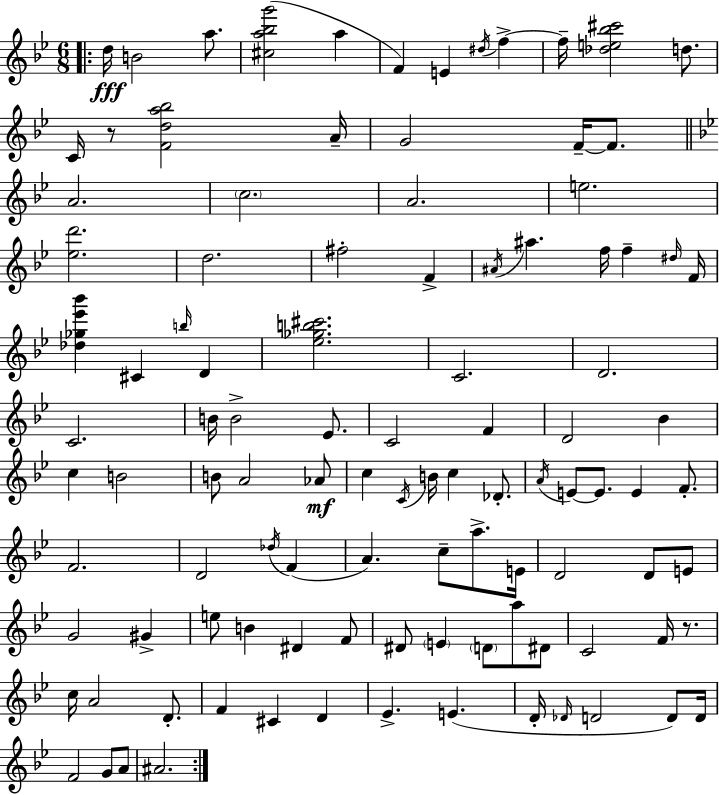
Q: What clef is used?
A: treble